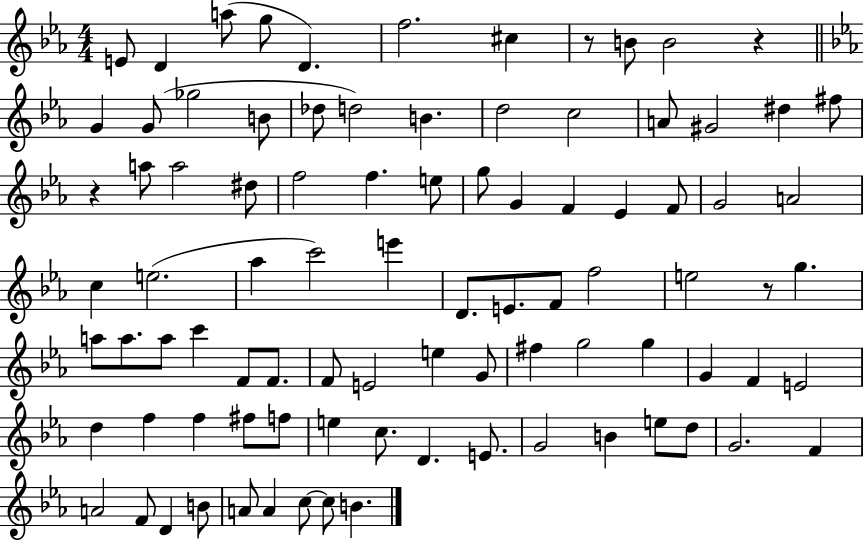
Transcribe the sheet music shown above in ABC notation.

X:1
T:
M:4/4
L:1/8
K:Eb
=E D2 (=a g D3) | f6 ^c2 | z =B =B4 z2 ||
K:Eb
G2 (G _g4 =B | _d =d4) =B3 | d4 c4 | =A ^G4 ^d2 ^f |
z2 =a =a4 ^d | f4 f3 =e | g G2 F2 E2 F | G4 =A4 |
c2 (=e6 | a2 c'4) =e'2 | D3/2 =E3/2 F f4 | =e4 z g3 |
=a =a3/2 =a c'2 F F3/2 | F =E4 =e2 G | ^f2 g4 g2 | G2 F2 =E4 |
d2 f2 f2 ^f =f | =e2 c3/2 D3 =E3/2 | G4 =B2 =e d | G6 F2 |
=A4 F D2 =B | =A =A2 c- c =B3 |]